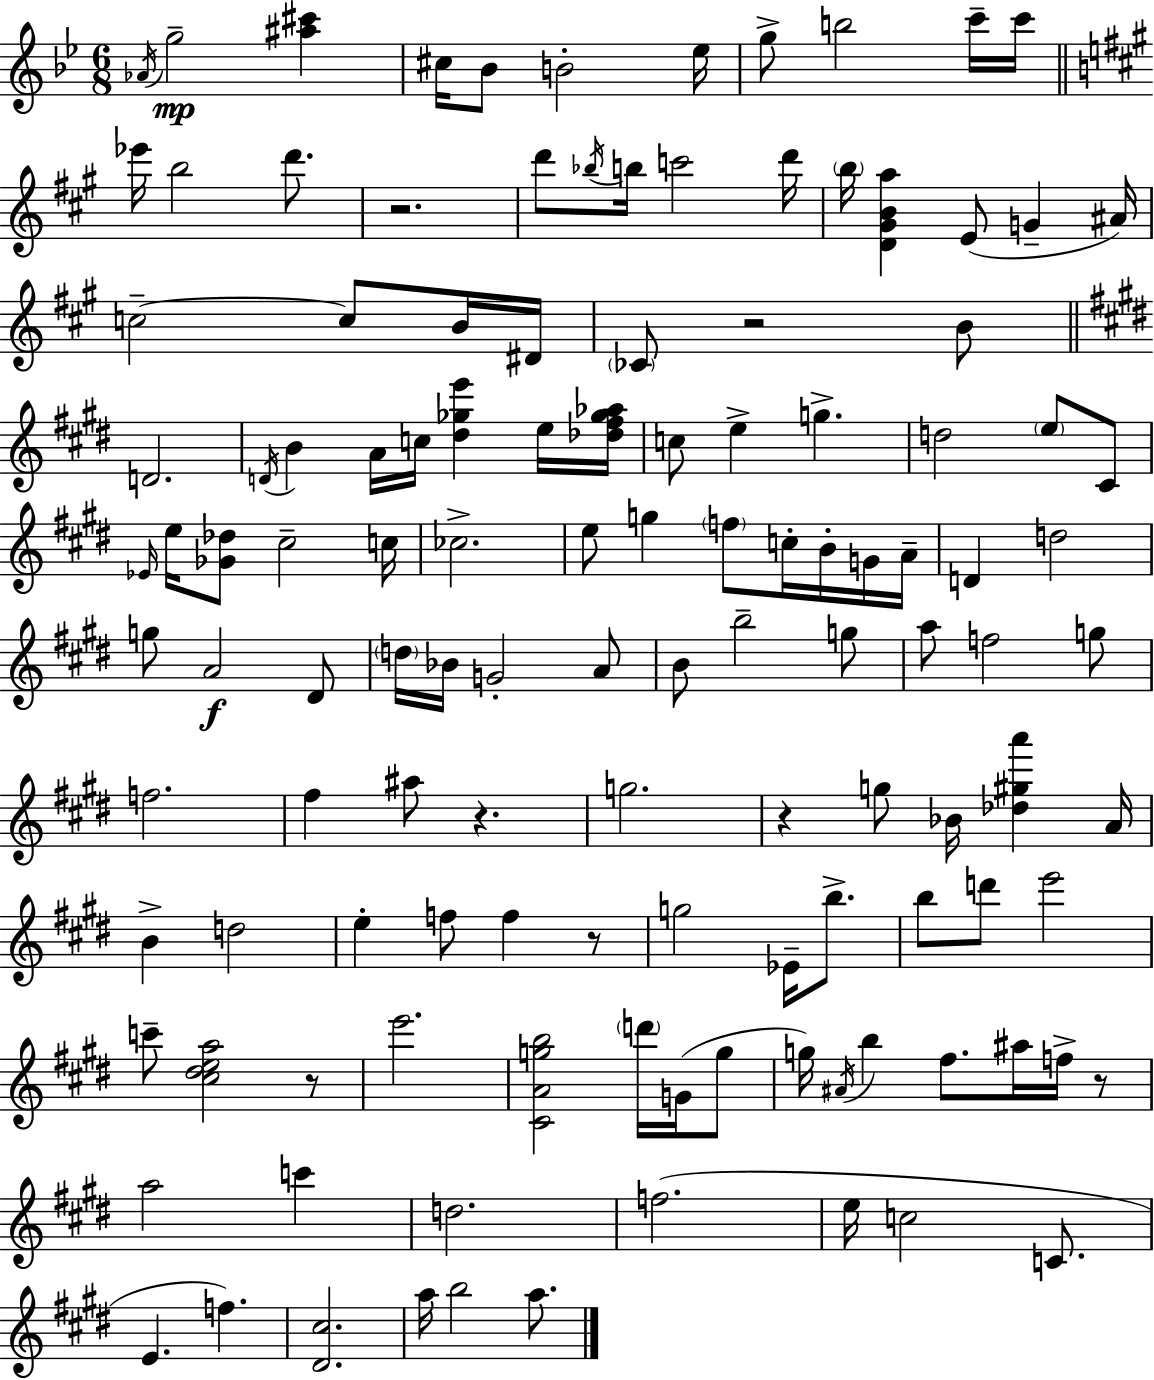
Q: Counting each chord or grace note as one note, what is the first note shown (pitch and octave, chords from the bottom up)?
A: Ab4